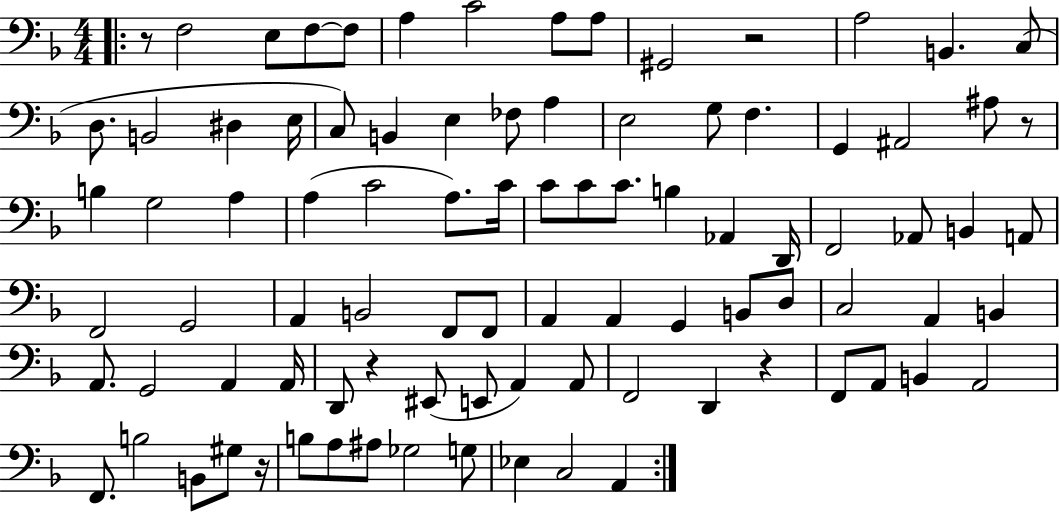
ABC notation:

X:1
T:
M:4/4
L:1/8
K:F clef=bass
|: z F,4 E, F,- F, | A,2 C4 A, A, | ^G,,4 z4 | A,4 =B,,3 (C, |
D,3/2 =B,,4 ^D,2 E,/2 | C,) =B,,2 E,2 _F, A,2 | E,4 G, F,3 | G,,2 ^A,,4 ^A, z |
=B,2 G,4 A,2 | (A,2 C4 A,3/2) C/2 | C C C3/2 =B,2 _A,,2 D,,/2 | F,,4 _A,, =B,,2 =A,, |
F,,4 G,,4 | A,,2 =B,,4 F,, F,, | A,,2 A,,2 G,,2 =B,, D, | C,4 A,,2 =B,,2 |
A,,3/2 G,,4 A,,2 A,,/2 | D,, z2 (^E,, =E,, A,,2) A,, | F,,4 D,,2 z2 | F,, A,, =B,,2 A,,4 |
F,,3/2 =B,4 =B,, ^G, z/2 | =B, A, ^A, _G,4 =G, | _E,2 C,4 A,,2 :|